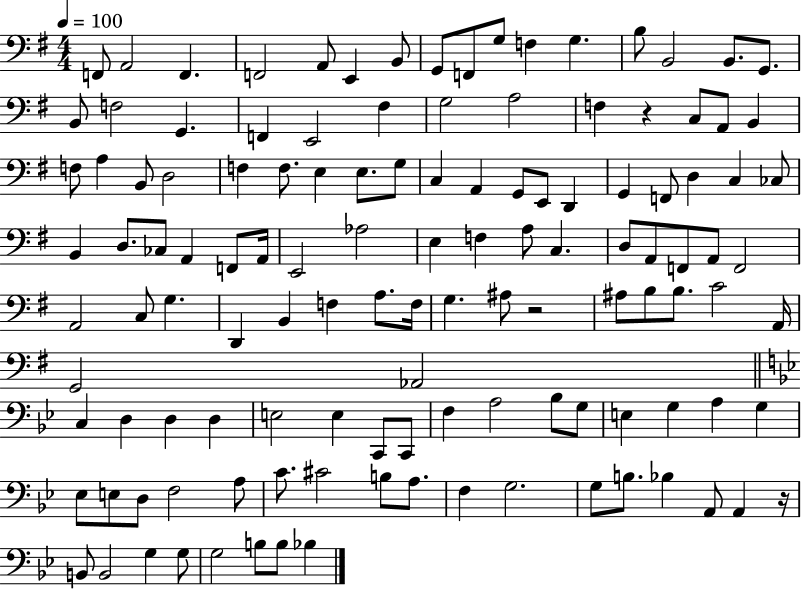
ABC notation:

X:1
T:
M:4/4
L:1/8
Q:1/4=100
K:G clef=bass
=F,, A,,4 =F,,3 | =F,,4 A,, E,,2 B,, | G,, =F,, G, =F,2 G,3 | B, B,,4 B,,3/2 G,,3/2 |
B,, =F,4 G,,3 | =F,,2 E,,4 ^F,2 | G,4 A,4 | =F,2 z2 C, A,, B,,2 |
=F, A,2 B,, D,4 | =F,2 =F,3/2 E,2 E,3/2 G, | C,2 A,,2 G,, E,, D,,2 | G,,2 =F,, D,2 C,2 _C, |
B,,2 D,3/2 _C, A,,2 =F,, A,,/2 | E,,4 _A,4 | E,2 =F,2 A, C,3 | D, A,, =F,, A,, =F,,4 |
A,,4 C, G,3 | D,,2 B,,2 =F,2 A,3/2 =F,/2 | G,3 ^A, z4 | ^A, B, B,3/2 C4 =A,,/2 |
G,,4 _A,,4 ||
K:Bb clef=bass
C,2 D,2 D,2 D,2 | =E,4 =E,2 C,, C,, | F,2 A,4 B, G, | =E,2 G,2 A,2 G,2 |
E, =E, D, F,4 A, | C3/2 ^C4 =B, A,3/2 | F,2 G,6 | G, =B,3/2 _B,2 A,, A,,2 z/2 |
=B,, =B,,4 G,2 G, | G,4 =B, =B, _B,2 |]